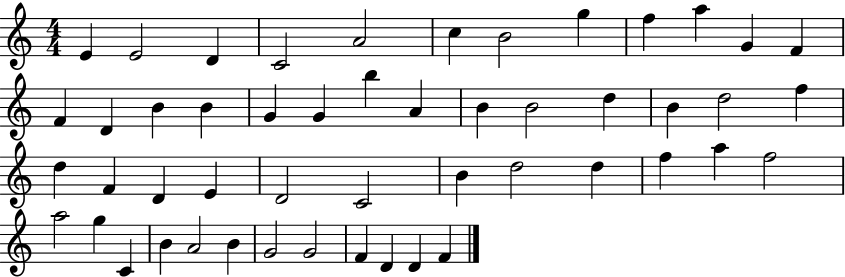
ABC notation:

X:1
T:
M:4/4
L:1/8
K:C
E2 E4 D2 | C4 A4 | c2 B4 g2 | f2 a2 G2 F2 |
F2 D2 B2 B2 | G2 G2 b2 A2 | B2 B4 d2 | B2 d4 f2 |
d2 F2 D2 E2 | D4 C4 | B2 d4 d2 | f2 a2 f4 |
a4 g2 C2 | B2 A4 B2 | G4 G4 | F2 D2 D2 F2 |]